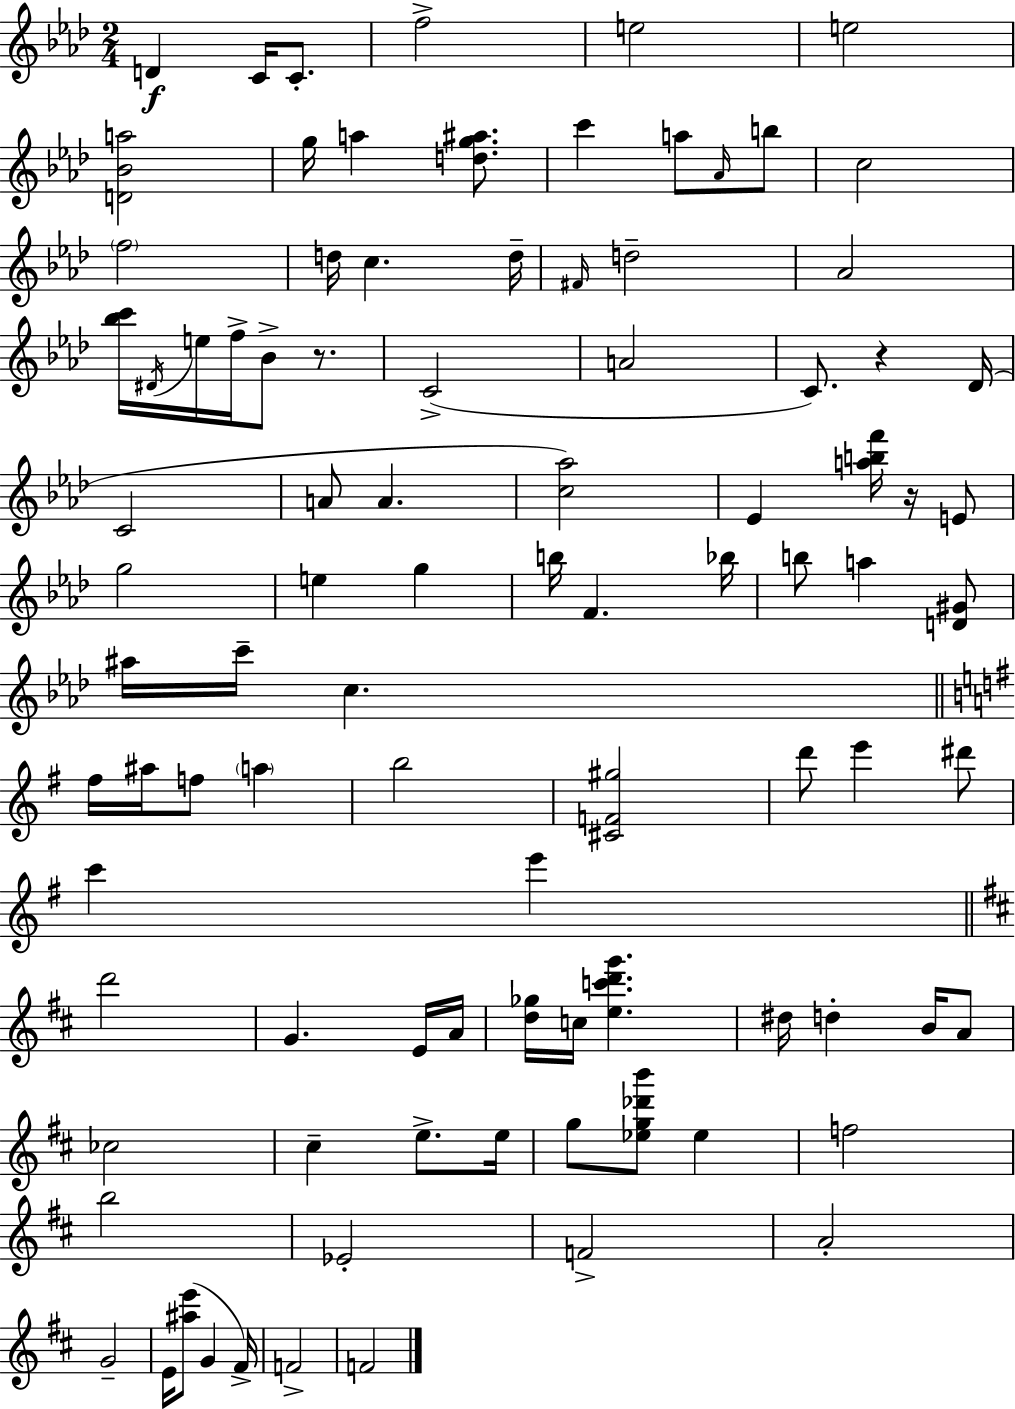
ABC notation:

X:1
T:
M:2/4
L:1/8
K:Fm
!f!=D2 C/2 .C3/2 | !accent!f4 | =e4 | =e4 |
[=DB=a]4 | g/2 =a2 [=dg^a]3/2 | c'2 =a {_A/2} =b | c4 |
f4 | =d/2 c3 !tenuto!=d/2 | {^F/2} !tenuto!=d4 | A4 |
[bc']/2 {/^D/2} =e/2 !accent!f/2 !accent!B z3/2 | (!accent!C4 | =A4 | C3/2) z2 (D/2 |
C4 | =A =A3 | [ca]4) | E2 [=a=bf']/2 z/2 =E |
g4 | =e2 g2 | =b/2 F3 _b/2 | =b =a2 [=D^G] |
^a/2 !tenuto!c'/2 c3 ||
K:G
f/2 ^a/2 =f =a2 | b4 | [^C=F^g]4 | d' e'2 ^d' |
c'2 e'2 ||
K:D
d'4 | G3 E/2 A/2 | [d_g]/2 =c/2 [e=c'd'=g']3 | ^d/2 .=d2 B/2 A |
_c4 | !tenuto!c2 !accent!e3/2 e/2 | g [_eg_d'b'] _e2 | =f4 |
b4 | ._E4 | !accent!=F4 | .A4 |
!tenuto!G4 | E/2 ([^ae'] G2 !accent!F/2) | !accent!=F4 | =F4 |]